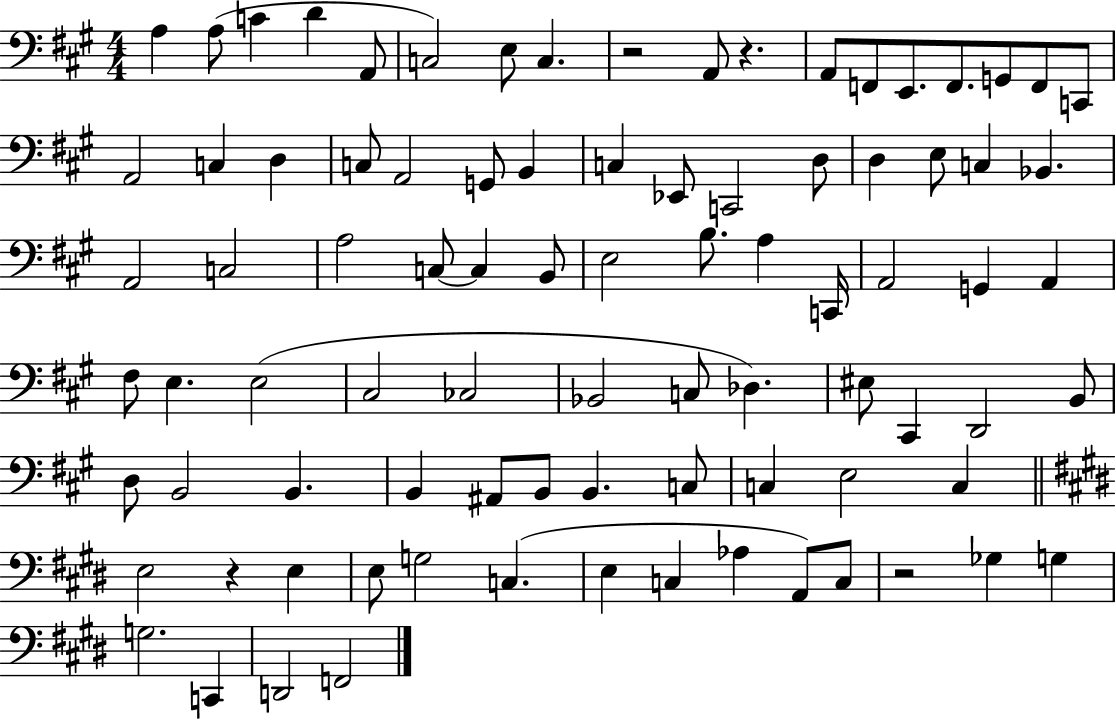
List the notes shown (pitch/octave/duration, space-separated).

A3/q A3/e C4/q D4/q A2/e C3/h E3/e C3/q. R/h A2/e R/q. A2/e F2/e E2/e. F2/e. G2/e F2/e C2/e A2/h C3/q D3/q C3/e A2/h G2/e B2/q C3/q Eb2/e C2/h D3/e D3/q E3/e C3/q Bb2/q. A2/h C3/h A3/h C3/e C3/q B2/e E3/h B3/e. A3/q C2/s A2/h G2/q A2/q F#3/e E3/q. E3/h C#3/h Cb3/h Bb2/h C3/e Db3/q. E#3/e C#2/q D2/h B2/e D3/e B2/h B2/q. B2/q A#2/e B2/e B2/q. C3/e C3/q E3/h C3/q E3/h R/q E3/q E3/e G3/h C3/q. E3/q C3/q Ab3/q A2/e C3/e R/h Gb3/q G3/q G3/h. C2/q D2/h F2/h